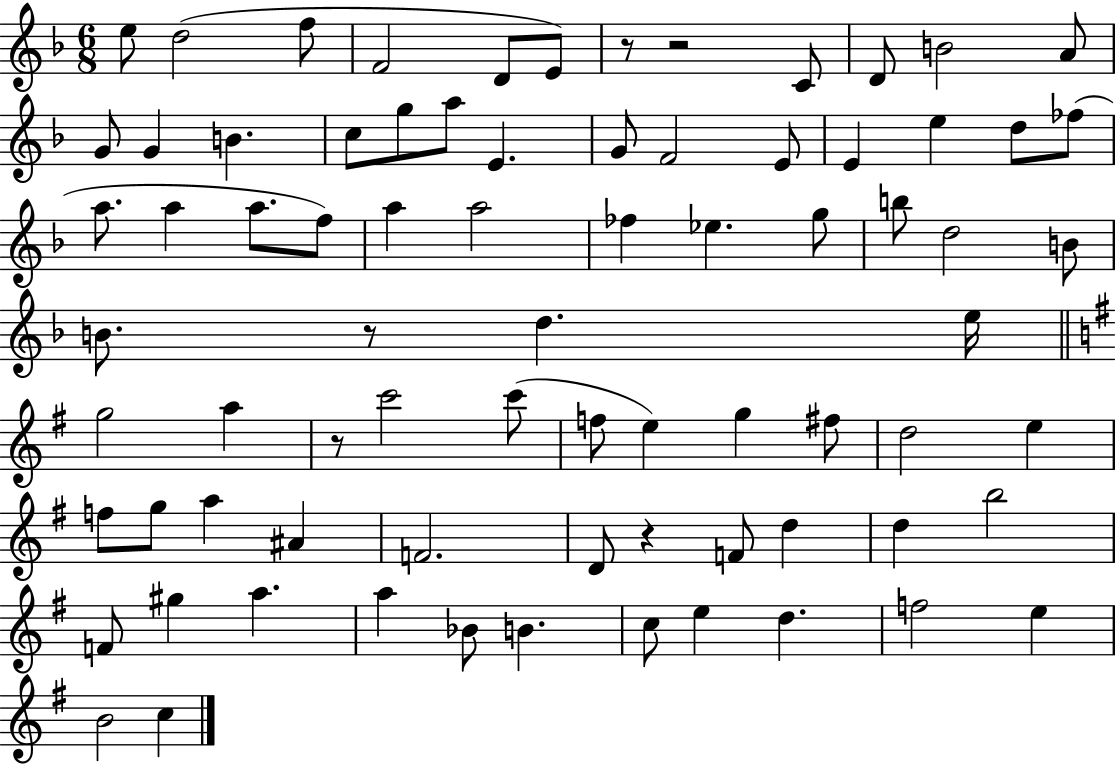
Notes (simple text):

E5/e D5/h F5/e F4/h D4/e E4/e R/e R/h C4/e D4/e B4/h A4/e G4/e G4/q B4/q. C5/e G5/e A5/e E4/q. G4/e F4/h E4/e E4/q E5/q D5/e Fb5/e A5/e. A5/q A5/e. F5/e A5/q A5/h Fb5/q Eb5/q. G5/e B5/e D5/h B4/e B4/e. R/e D5/q. E5/s G5/h A5/q R/e C6/h C6/e F5/e E5/q G5/q F#5/e D5/h E5/q F5/e G5/e A5/q A#4/q F4/h. D4/e R/q F4/e D5/q D5/q B5/h F4/e G#5/q A5/q. A5/q Bb4/e B4/q. C5/e E5/q D5/q. F5/h E5/q B4/h C5/q